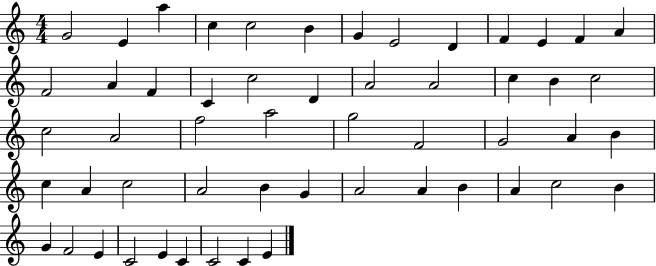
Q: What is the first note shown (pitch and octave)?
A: G4